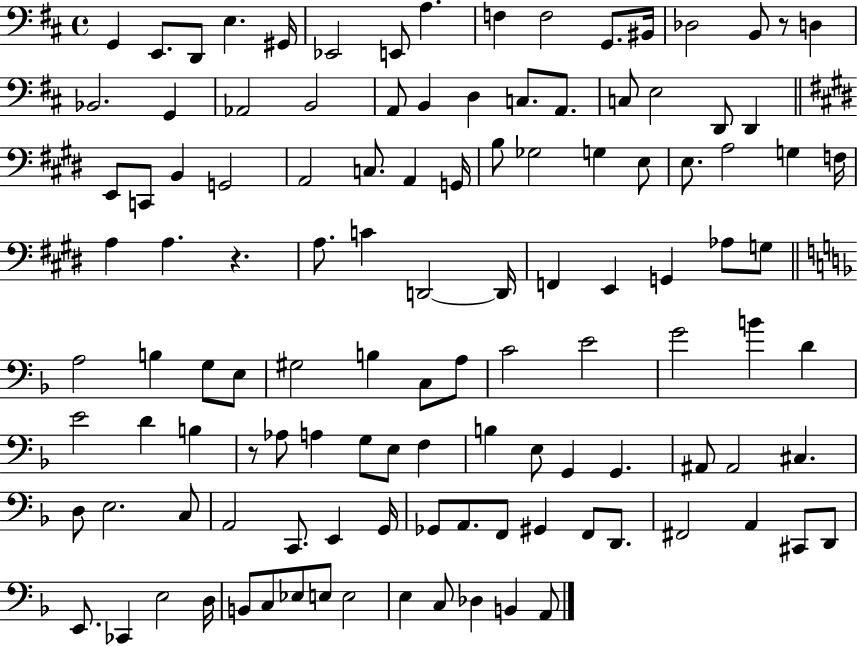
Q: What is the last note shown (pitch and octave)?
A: A2